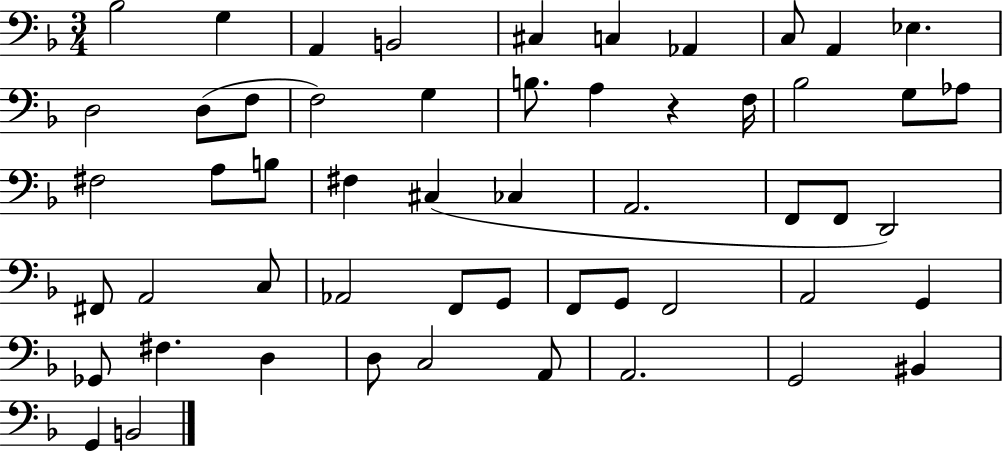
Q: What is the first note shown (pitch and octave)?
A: Bb3